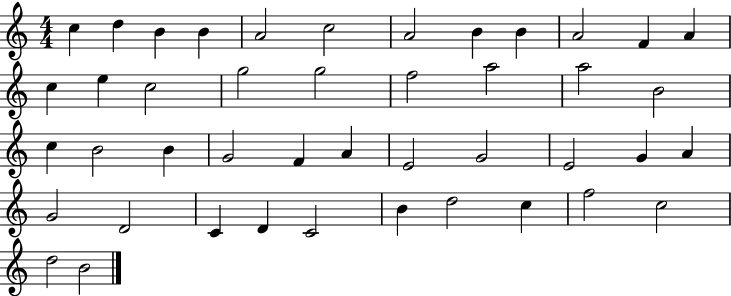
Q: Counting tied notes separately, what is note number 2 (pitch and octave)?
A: D5